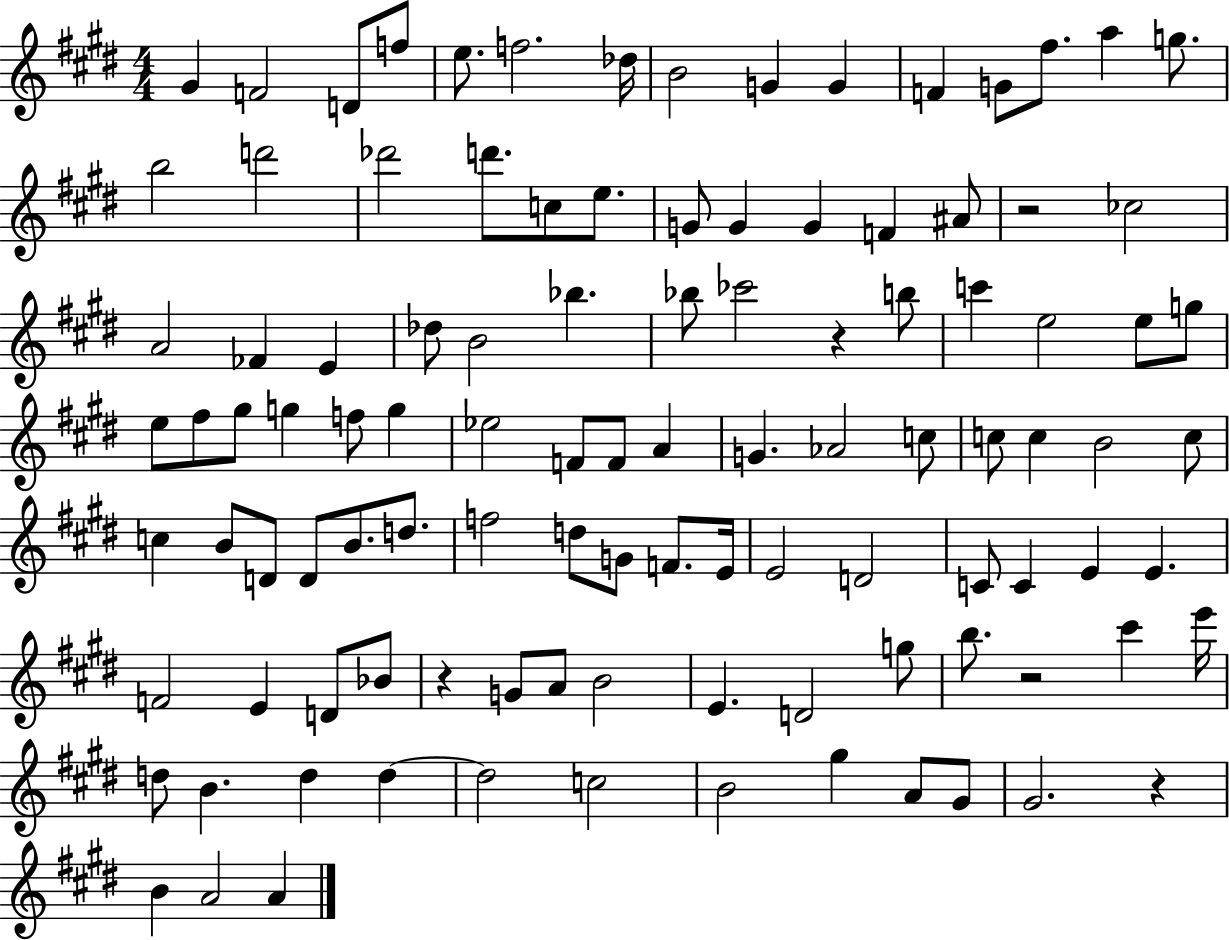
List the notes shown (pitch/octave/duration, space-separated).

G#4/q F4/h D4/e F5/e E5/e. F5/h. Db5/s B4/h G4/q G4/q F4/q G4/e F#5/e. A5/q G5/e. B5/h D6/h Db6/h D6/e. C5/e E5/e. G4/e G4/q G4/q F4/q A#4/e R/h Cb5/h A4/h Fb4/q E4/q Db5/e B4/h Bb5/q. Bb5/e Cb6/h R/q B5/e C6/q E5/h E5/e G5/e E5/e F#5/e G#5/e G5/q F5/e G5/q Eb5/h F4/e F4/e A4/q G4/q. Ab4/h C5/e C5/e C5/q B4/h C5/e C5/q B4/e D4/e D4/e B4/e. D5/e. F5/h D5/e G4/e F4/e. E4/s E4/h D4/h C4/e C4/q E4/q E4/q. F4/h E4/q D4/e Bb4/e R/q G4/e A4/e B4/h E4/q. D4/h G5/e B5/e. R/h C#6/q E6/s D5/e B4/q. D5/q D5/q D5/h C5/h B4/h G#5/q A4/e G#4/e G#4/h. R/q B4/q A4/h A4/q